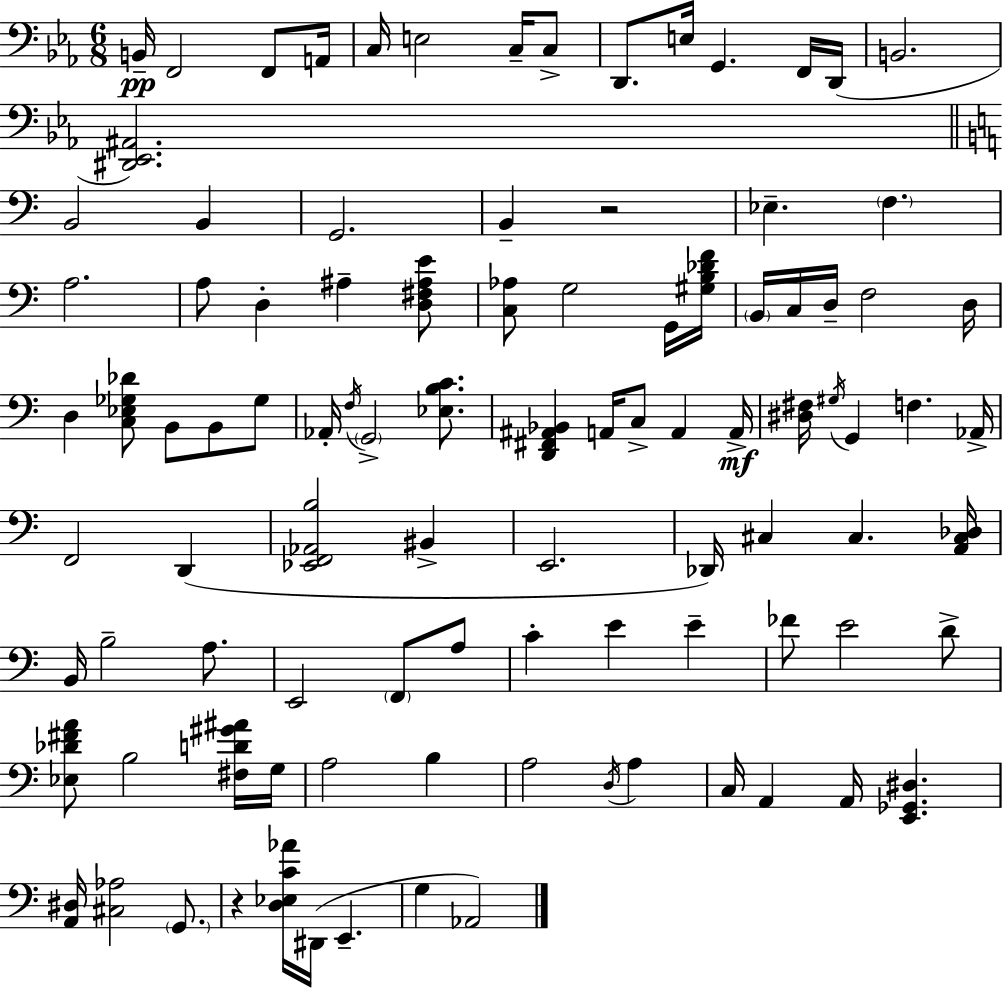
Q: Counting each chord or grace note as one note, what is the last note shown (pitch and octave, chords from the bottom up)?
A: Ab2